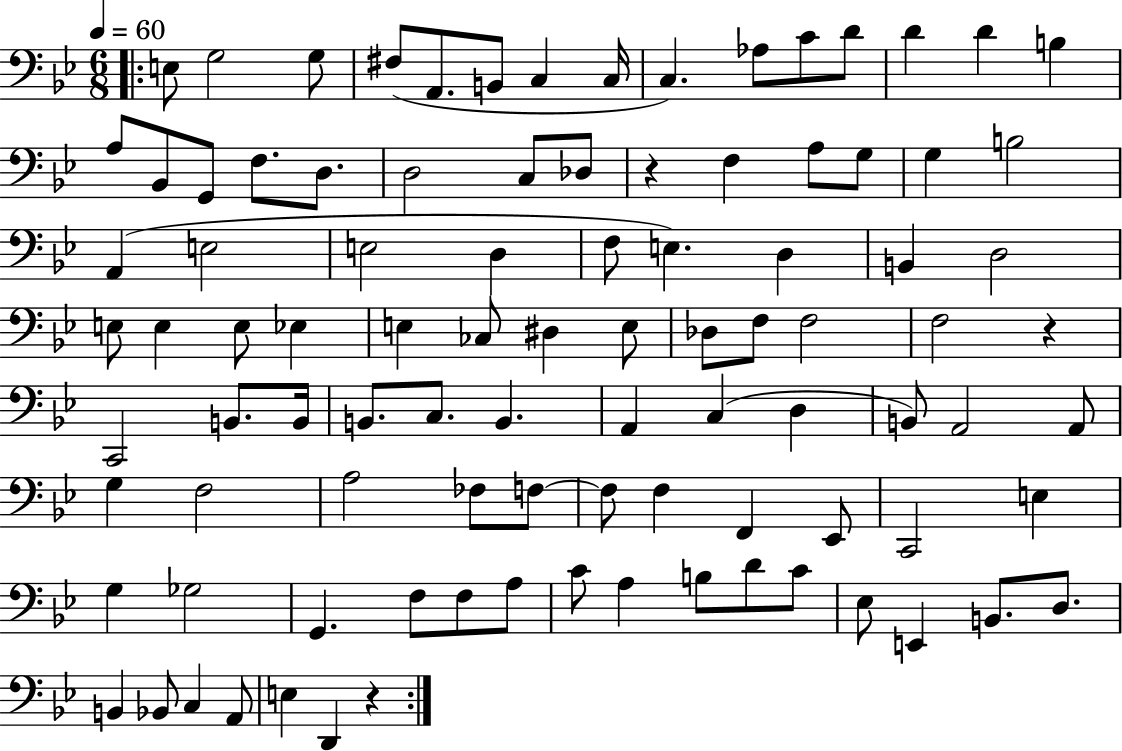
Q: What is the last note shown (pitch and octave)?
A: D2